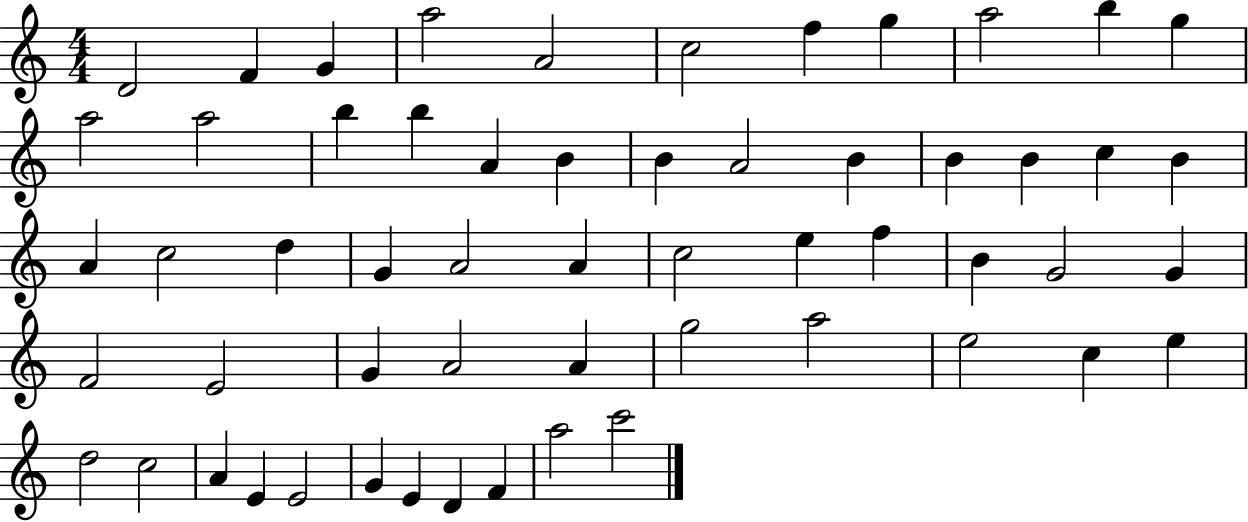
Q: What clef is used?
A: treble